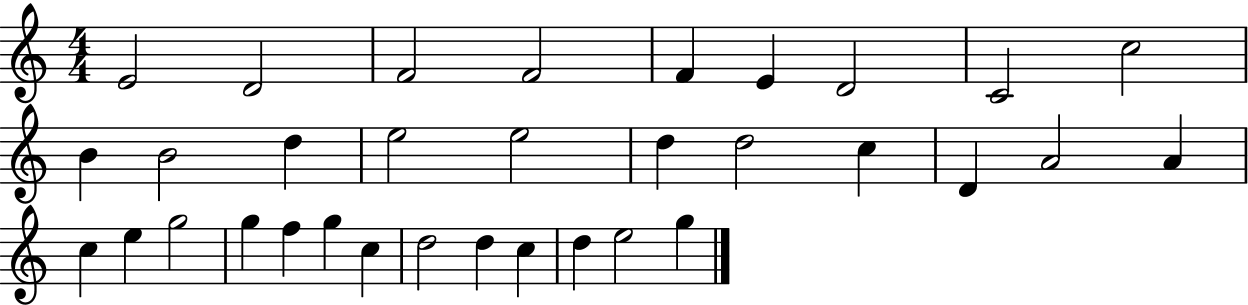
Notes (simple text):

E4/h D4/h F4/h F4/h F4/q E4/q D4/h C4/h C5/h B4/q B4/h D5/q E5/h E5/h D5/q D5/h C5/q D4/q A4/h A4/q C5/q E5/q G5/h G5/q F5/q G5/q C5/q D5/h D5/q C5/q D5/q E5/h G5/q